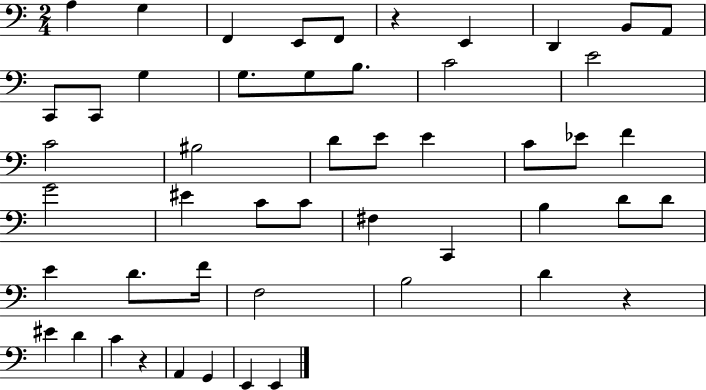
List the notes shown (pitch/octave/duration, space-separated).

A3/q G3/q F2/q E2/e F2/e R/q E2/q D2/q B2/e A2/e C2/e C2/e G3/q G3/e. G3/e B3/e. C4/h E4/h C4/h B#3/h D4/e E4/e E4/q C4/e Eb4/e F4/q G4/h E#4/q C4/e C4/e F#3/q C2/q B3/q D4/e D4/e E4/q D4/e. F4/s F3/h B3/h D4/q R/q E#4/q D4/q C4/q R/q A2/q G2/q E2/q E2/q